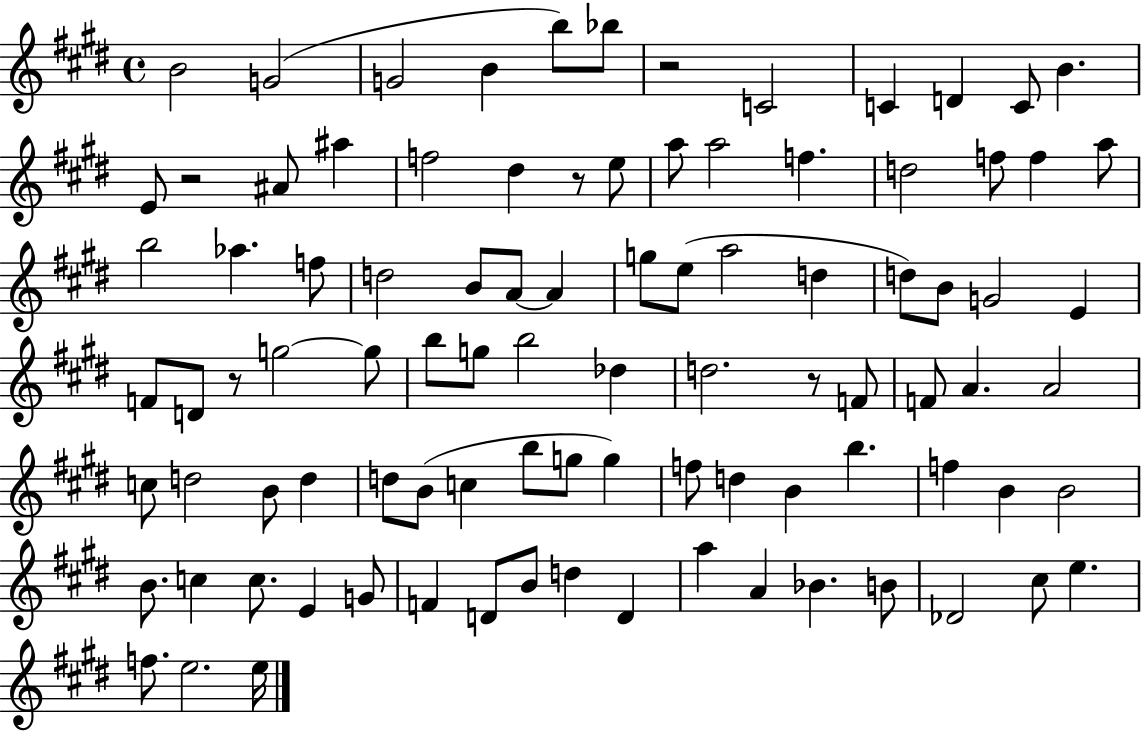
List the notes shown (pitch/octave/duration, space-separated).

B4/h G4/h G4/h B4/q B5/e Bb5/e R/h C4/h C4/q D4/q C4/e B4/q. E4/e R/h A#4/e A#5/q F5/h D#5/q R/e E5/e A5/e A5/h F5/q. D5/h F5/e F5/q A5/e B5/h Ab5/q. F5/e D5/h B4/e A4/e A4/q G5/e E5/e A5/h D5/q D5/e B4/e G4/h E4/q F4/e D4/e R/e G5/h G5/e B5/e G5/e B5/h Db5/q D5/h. R/e F4/e F4/e A4/q. A4/h C5/e D5/h B4/e D5/q D5/e B4/e C5/q B5/e G5/e G5/q F5/e D5/q B4/q B5/q. F5/q B4/q B4/h B4/e. C5/q C5/e. E4/q G4/e F4/q D4/e B4/e D5/q D4/q A5/q A4/q Bb4/q. B4/e Db4/h C#5/e E5/q. F5/e. E5/h. E5/s